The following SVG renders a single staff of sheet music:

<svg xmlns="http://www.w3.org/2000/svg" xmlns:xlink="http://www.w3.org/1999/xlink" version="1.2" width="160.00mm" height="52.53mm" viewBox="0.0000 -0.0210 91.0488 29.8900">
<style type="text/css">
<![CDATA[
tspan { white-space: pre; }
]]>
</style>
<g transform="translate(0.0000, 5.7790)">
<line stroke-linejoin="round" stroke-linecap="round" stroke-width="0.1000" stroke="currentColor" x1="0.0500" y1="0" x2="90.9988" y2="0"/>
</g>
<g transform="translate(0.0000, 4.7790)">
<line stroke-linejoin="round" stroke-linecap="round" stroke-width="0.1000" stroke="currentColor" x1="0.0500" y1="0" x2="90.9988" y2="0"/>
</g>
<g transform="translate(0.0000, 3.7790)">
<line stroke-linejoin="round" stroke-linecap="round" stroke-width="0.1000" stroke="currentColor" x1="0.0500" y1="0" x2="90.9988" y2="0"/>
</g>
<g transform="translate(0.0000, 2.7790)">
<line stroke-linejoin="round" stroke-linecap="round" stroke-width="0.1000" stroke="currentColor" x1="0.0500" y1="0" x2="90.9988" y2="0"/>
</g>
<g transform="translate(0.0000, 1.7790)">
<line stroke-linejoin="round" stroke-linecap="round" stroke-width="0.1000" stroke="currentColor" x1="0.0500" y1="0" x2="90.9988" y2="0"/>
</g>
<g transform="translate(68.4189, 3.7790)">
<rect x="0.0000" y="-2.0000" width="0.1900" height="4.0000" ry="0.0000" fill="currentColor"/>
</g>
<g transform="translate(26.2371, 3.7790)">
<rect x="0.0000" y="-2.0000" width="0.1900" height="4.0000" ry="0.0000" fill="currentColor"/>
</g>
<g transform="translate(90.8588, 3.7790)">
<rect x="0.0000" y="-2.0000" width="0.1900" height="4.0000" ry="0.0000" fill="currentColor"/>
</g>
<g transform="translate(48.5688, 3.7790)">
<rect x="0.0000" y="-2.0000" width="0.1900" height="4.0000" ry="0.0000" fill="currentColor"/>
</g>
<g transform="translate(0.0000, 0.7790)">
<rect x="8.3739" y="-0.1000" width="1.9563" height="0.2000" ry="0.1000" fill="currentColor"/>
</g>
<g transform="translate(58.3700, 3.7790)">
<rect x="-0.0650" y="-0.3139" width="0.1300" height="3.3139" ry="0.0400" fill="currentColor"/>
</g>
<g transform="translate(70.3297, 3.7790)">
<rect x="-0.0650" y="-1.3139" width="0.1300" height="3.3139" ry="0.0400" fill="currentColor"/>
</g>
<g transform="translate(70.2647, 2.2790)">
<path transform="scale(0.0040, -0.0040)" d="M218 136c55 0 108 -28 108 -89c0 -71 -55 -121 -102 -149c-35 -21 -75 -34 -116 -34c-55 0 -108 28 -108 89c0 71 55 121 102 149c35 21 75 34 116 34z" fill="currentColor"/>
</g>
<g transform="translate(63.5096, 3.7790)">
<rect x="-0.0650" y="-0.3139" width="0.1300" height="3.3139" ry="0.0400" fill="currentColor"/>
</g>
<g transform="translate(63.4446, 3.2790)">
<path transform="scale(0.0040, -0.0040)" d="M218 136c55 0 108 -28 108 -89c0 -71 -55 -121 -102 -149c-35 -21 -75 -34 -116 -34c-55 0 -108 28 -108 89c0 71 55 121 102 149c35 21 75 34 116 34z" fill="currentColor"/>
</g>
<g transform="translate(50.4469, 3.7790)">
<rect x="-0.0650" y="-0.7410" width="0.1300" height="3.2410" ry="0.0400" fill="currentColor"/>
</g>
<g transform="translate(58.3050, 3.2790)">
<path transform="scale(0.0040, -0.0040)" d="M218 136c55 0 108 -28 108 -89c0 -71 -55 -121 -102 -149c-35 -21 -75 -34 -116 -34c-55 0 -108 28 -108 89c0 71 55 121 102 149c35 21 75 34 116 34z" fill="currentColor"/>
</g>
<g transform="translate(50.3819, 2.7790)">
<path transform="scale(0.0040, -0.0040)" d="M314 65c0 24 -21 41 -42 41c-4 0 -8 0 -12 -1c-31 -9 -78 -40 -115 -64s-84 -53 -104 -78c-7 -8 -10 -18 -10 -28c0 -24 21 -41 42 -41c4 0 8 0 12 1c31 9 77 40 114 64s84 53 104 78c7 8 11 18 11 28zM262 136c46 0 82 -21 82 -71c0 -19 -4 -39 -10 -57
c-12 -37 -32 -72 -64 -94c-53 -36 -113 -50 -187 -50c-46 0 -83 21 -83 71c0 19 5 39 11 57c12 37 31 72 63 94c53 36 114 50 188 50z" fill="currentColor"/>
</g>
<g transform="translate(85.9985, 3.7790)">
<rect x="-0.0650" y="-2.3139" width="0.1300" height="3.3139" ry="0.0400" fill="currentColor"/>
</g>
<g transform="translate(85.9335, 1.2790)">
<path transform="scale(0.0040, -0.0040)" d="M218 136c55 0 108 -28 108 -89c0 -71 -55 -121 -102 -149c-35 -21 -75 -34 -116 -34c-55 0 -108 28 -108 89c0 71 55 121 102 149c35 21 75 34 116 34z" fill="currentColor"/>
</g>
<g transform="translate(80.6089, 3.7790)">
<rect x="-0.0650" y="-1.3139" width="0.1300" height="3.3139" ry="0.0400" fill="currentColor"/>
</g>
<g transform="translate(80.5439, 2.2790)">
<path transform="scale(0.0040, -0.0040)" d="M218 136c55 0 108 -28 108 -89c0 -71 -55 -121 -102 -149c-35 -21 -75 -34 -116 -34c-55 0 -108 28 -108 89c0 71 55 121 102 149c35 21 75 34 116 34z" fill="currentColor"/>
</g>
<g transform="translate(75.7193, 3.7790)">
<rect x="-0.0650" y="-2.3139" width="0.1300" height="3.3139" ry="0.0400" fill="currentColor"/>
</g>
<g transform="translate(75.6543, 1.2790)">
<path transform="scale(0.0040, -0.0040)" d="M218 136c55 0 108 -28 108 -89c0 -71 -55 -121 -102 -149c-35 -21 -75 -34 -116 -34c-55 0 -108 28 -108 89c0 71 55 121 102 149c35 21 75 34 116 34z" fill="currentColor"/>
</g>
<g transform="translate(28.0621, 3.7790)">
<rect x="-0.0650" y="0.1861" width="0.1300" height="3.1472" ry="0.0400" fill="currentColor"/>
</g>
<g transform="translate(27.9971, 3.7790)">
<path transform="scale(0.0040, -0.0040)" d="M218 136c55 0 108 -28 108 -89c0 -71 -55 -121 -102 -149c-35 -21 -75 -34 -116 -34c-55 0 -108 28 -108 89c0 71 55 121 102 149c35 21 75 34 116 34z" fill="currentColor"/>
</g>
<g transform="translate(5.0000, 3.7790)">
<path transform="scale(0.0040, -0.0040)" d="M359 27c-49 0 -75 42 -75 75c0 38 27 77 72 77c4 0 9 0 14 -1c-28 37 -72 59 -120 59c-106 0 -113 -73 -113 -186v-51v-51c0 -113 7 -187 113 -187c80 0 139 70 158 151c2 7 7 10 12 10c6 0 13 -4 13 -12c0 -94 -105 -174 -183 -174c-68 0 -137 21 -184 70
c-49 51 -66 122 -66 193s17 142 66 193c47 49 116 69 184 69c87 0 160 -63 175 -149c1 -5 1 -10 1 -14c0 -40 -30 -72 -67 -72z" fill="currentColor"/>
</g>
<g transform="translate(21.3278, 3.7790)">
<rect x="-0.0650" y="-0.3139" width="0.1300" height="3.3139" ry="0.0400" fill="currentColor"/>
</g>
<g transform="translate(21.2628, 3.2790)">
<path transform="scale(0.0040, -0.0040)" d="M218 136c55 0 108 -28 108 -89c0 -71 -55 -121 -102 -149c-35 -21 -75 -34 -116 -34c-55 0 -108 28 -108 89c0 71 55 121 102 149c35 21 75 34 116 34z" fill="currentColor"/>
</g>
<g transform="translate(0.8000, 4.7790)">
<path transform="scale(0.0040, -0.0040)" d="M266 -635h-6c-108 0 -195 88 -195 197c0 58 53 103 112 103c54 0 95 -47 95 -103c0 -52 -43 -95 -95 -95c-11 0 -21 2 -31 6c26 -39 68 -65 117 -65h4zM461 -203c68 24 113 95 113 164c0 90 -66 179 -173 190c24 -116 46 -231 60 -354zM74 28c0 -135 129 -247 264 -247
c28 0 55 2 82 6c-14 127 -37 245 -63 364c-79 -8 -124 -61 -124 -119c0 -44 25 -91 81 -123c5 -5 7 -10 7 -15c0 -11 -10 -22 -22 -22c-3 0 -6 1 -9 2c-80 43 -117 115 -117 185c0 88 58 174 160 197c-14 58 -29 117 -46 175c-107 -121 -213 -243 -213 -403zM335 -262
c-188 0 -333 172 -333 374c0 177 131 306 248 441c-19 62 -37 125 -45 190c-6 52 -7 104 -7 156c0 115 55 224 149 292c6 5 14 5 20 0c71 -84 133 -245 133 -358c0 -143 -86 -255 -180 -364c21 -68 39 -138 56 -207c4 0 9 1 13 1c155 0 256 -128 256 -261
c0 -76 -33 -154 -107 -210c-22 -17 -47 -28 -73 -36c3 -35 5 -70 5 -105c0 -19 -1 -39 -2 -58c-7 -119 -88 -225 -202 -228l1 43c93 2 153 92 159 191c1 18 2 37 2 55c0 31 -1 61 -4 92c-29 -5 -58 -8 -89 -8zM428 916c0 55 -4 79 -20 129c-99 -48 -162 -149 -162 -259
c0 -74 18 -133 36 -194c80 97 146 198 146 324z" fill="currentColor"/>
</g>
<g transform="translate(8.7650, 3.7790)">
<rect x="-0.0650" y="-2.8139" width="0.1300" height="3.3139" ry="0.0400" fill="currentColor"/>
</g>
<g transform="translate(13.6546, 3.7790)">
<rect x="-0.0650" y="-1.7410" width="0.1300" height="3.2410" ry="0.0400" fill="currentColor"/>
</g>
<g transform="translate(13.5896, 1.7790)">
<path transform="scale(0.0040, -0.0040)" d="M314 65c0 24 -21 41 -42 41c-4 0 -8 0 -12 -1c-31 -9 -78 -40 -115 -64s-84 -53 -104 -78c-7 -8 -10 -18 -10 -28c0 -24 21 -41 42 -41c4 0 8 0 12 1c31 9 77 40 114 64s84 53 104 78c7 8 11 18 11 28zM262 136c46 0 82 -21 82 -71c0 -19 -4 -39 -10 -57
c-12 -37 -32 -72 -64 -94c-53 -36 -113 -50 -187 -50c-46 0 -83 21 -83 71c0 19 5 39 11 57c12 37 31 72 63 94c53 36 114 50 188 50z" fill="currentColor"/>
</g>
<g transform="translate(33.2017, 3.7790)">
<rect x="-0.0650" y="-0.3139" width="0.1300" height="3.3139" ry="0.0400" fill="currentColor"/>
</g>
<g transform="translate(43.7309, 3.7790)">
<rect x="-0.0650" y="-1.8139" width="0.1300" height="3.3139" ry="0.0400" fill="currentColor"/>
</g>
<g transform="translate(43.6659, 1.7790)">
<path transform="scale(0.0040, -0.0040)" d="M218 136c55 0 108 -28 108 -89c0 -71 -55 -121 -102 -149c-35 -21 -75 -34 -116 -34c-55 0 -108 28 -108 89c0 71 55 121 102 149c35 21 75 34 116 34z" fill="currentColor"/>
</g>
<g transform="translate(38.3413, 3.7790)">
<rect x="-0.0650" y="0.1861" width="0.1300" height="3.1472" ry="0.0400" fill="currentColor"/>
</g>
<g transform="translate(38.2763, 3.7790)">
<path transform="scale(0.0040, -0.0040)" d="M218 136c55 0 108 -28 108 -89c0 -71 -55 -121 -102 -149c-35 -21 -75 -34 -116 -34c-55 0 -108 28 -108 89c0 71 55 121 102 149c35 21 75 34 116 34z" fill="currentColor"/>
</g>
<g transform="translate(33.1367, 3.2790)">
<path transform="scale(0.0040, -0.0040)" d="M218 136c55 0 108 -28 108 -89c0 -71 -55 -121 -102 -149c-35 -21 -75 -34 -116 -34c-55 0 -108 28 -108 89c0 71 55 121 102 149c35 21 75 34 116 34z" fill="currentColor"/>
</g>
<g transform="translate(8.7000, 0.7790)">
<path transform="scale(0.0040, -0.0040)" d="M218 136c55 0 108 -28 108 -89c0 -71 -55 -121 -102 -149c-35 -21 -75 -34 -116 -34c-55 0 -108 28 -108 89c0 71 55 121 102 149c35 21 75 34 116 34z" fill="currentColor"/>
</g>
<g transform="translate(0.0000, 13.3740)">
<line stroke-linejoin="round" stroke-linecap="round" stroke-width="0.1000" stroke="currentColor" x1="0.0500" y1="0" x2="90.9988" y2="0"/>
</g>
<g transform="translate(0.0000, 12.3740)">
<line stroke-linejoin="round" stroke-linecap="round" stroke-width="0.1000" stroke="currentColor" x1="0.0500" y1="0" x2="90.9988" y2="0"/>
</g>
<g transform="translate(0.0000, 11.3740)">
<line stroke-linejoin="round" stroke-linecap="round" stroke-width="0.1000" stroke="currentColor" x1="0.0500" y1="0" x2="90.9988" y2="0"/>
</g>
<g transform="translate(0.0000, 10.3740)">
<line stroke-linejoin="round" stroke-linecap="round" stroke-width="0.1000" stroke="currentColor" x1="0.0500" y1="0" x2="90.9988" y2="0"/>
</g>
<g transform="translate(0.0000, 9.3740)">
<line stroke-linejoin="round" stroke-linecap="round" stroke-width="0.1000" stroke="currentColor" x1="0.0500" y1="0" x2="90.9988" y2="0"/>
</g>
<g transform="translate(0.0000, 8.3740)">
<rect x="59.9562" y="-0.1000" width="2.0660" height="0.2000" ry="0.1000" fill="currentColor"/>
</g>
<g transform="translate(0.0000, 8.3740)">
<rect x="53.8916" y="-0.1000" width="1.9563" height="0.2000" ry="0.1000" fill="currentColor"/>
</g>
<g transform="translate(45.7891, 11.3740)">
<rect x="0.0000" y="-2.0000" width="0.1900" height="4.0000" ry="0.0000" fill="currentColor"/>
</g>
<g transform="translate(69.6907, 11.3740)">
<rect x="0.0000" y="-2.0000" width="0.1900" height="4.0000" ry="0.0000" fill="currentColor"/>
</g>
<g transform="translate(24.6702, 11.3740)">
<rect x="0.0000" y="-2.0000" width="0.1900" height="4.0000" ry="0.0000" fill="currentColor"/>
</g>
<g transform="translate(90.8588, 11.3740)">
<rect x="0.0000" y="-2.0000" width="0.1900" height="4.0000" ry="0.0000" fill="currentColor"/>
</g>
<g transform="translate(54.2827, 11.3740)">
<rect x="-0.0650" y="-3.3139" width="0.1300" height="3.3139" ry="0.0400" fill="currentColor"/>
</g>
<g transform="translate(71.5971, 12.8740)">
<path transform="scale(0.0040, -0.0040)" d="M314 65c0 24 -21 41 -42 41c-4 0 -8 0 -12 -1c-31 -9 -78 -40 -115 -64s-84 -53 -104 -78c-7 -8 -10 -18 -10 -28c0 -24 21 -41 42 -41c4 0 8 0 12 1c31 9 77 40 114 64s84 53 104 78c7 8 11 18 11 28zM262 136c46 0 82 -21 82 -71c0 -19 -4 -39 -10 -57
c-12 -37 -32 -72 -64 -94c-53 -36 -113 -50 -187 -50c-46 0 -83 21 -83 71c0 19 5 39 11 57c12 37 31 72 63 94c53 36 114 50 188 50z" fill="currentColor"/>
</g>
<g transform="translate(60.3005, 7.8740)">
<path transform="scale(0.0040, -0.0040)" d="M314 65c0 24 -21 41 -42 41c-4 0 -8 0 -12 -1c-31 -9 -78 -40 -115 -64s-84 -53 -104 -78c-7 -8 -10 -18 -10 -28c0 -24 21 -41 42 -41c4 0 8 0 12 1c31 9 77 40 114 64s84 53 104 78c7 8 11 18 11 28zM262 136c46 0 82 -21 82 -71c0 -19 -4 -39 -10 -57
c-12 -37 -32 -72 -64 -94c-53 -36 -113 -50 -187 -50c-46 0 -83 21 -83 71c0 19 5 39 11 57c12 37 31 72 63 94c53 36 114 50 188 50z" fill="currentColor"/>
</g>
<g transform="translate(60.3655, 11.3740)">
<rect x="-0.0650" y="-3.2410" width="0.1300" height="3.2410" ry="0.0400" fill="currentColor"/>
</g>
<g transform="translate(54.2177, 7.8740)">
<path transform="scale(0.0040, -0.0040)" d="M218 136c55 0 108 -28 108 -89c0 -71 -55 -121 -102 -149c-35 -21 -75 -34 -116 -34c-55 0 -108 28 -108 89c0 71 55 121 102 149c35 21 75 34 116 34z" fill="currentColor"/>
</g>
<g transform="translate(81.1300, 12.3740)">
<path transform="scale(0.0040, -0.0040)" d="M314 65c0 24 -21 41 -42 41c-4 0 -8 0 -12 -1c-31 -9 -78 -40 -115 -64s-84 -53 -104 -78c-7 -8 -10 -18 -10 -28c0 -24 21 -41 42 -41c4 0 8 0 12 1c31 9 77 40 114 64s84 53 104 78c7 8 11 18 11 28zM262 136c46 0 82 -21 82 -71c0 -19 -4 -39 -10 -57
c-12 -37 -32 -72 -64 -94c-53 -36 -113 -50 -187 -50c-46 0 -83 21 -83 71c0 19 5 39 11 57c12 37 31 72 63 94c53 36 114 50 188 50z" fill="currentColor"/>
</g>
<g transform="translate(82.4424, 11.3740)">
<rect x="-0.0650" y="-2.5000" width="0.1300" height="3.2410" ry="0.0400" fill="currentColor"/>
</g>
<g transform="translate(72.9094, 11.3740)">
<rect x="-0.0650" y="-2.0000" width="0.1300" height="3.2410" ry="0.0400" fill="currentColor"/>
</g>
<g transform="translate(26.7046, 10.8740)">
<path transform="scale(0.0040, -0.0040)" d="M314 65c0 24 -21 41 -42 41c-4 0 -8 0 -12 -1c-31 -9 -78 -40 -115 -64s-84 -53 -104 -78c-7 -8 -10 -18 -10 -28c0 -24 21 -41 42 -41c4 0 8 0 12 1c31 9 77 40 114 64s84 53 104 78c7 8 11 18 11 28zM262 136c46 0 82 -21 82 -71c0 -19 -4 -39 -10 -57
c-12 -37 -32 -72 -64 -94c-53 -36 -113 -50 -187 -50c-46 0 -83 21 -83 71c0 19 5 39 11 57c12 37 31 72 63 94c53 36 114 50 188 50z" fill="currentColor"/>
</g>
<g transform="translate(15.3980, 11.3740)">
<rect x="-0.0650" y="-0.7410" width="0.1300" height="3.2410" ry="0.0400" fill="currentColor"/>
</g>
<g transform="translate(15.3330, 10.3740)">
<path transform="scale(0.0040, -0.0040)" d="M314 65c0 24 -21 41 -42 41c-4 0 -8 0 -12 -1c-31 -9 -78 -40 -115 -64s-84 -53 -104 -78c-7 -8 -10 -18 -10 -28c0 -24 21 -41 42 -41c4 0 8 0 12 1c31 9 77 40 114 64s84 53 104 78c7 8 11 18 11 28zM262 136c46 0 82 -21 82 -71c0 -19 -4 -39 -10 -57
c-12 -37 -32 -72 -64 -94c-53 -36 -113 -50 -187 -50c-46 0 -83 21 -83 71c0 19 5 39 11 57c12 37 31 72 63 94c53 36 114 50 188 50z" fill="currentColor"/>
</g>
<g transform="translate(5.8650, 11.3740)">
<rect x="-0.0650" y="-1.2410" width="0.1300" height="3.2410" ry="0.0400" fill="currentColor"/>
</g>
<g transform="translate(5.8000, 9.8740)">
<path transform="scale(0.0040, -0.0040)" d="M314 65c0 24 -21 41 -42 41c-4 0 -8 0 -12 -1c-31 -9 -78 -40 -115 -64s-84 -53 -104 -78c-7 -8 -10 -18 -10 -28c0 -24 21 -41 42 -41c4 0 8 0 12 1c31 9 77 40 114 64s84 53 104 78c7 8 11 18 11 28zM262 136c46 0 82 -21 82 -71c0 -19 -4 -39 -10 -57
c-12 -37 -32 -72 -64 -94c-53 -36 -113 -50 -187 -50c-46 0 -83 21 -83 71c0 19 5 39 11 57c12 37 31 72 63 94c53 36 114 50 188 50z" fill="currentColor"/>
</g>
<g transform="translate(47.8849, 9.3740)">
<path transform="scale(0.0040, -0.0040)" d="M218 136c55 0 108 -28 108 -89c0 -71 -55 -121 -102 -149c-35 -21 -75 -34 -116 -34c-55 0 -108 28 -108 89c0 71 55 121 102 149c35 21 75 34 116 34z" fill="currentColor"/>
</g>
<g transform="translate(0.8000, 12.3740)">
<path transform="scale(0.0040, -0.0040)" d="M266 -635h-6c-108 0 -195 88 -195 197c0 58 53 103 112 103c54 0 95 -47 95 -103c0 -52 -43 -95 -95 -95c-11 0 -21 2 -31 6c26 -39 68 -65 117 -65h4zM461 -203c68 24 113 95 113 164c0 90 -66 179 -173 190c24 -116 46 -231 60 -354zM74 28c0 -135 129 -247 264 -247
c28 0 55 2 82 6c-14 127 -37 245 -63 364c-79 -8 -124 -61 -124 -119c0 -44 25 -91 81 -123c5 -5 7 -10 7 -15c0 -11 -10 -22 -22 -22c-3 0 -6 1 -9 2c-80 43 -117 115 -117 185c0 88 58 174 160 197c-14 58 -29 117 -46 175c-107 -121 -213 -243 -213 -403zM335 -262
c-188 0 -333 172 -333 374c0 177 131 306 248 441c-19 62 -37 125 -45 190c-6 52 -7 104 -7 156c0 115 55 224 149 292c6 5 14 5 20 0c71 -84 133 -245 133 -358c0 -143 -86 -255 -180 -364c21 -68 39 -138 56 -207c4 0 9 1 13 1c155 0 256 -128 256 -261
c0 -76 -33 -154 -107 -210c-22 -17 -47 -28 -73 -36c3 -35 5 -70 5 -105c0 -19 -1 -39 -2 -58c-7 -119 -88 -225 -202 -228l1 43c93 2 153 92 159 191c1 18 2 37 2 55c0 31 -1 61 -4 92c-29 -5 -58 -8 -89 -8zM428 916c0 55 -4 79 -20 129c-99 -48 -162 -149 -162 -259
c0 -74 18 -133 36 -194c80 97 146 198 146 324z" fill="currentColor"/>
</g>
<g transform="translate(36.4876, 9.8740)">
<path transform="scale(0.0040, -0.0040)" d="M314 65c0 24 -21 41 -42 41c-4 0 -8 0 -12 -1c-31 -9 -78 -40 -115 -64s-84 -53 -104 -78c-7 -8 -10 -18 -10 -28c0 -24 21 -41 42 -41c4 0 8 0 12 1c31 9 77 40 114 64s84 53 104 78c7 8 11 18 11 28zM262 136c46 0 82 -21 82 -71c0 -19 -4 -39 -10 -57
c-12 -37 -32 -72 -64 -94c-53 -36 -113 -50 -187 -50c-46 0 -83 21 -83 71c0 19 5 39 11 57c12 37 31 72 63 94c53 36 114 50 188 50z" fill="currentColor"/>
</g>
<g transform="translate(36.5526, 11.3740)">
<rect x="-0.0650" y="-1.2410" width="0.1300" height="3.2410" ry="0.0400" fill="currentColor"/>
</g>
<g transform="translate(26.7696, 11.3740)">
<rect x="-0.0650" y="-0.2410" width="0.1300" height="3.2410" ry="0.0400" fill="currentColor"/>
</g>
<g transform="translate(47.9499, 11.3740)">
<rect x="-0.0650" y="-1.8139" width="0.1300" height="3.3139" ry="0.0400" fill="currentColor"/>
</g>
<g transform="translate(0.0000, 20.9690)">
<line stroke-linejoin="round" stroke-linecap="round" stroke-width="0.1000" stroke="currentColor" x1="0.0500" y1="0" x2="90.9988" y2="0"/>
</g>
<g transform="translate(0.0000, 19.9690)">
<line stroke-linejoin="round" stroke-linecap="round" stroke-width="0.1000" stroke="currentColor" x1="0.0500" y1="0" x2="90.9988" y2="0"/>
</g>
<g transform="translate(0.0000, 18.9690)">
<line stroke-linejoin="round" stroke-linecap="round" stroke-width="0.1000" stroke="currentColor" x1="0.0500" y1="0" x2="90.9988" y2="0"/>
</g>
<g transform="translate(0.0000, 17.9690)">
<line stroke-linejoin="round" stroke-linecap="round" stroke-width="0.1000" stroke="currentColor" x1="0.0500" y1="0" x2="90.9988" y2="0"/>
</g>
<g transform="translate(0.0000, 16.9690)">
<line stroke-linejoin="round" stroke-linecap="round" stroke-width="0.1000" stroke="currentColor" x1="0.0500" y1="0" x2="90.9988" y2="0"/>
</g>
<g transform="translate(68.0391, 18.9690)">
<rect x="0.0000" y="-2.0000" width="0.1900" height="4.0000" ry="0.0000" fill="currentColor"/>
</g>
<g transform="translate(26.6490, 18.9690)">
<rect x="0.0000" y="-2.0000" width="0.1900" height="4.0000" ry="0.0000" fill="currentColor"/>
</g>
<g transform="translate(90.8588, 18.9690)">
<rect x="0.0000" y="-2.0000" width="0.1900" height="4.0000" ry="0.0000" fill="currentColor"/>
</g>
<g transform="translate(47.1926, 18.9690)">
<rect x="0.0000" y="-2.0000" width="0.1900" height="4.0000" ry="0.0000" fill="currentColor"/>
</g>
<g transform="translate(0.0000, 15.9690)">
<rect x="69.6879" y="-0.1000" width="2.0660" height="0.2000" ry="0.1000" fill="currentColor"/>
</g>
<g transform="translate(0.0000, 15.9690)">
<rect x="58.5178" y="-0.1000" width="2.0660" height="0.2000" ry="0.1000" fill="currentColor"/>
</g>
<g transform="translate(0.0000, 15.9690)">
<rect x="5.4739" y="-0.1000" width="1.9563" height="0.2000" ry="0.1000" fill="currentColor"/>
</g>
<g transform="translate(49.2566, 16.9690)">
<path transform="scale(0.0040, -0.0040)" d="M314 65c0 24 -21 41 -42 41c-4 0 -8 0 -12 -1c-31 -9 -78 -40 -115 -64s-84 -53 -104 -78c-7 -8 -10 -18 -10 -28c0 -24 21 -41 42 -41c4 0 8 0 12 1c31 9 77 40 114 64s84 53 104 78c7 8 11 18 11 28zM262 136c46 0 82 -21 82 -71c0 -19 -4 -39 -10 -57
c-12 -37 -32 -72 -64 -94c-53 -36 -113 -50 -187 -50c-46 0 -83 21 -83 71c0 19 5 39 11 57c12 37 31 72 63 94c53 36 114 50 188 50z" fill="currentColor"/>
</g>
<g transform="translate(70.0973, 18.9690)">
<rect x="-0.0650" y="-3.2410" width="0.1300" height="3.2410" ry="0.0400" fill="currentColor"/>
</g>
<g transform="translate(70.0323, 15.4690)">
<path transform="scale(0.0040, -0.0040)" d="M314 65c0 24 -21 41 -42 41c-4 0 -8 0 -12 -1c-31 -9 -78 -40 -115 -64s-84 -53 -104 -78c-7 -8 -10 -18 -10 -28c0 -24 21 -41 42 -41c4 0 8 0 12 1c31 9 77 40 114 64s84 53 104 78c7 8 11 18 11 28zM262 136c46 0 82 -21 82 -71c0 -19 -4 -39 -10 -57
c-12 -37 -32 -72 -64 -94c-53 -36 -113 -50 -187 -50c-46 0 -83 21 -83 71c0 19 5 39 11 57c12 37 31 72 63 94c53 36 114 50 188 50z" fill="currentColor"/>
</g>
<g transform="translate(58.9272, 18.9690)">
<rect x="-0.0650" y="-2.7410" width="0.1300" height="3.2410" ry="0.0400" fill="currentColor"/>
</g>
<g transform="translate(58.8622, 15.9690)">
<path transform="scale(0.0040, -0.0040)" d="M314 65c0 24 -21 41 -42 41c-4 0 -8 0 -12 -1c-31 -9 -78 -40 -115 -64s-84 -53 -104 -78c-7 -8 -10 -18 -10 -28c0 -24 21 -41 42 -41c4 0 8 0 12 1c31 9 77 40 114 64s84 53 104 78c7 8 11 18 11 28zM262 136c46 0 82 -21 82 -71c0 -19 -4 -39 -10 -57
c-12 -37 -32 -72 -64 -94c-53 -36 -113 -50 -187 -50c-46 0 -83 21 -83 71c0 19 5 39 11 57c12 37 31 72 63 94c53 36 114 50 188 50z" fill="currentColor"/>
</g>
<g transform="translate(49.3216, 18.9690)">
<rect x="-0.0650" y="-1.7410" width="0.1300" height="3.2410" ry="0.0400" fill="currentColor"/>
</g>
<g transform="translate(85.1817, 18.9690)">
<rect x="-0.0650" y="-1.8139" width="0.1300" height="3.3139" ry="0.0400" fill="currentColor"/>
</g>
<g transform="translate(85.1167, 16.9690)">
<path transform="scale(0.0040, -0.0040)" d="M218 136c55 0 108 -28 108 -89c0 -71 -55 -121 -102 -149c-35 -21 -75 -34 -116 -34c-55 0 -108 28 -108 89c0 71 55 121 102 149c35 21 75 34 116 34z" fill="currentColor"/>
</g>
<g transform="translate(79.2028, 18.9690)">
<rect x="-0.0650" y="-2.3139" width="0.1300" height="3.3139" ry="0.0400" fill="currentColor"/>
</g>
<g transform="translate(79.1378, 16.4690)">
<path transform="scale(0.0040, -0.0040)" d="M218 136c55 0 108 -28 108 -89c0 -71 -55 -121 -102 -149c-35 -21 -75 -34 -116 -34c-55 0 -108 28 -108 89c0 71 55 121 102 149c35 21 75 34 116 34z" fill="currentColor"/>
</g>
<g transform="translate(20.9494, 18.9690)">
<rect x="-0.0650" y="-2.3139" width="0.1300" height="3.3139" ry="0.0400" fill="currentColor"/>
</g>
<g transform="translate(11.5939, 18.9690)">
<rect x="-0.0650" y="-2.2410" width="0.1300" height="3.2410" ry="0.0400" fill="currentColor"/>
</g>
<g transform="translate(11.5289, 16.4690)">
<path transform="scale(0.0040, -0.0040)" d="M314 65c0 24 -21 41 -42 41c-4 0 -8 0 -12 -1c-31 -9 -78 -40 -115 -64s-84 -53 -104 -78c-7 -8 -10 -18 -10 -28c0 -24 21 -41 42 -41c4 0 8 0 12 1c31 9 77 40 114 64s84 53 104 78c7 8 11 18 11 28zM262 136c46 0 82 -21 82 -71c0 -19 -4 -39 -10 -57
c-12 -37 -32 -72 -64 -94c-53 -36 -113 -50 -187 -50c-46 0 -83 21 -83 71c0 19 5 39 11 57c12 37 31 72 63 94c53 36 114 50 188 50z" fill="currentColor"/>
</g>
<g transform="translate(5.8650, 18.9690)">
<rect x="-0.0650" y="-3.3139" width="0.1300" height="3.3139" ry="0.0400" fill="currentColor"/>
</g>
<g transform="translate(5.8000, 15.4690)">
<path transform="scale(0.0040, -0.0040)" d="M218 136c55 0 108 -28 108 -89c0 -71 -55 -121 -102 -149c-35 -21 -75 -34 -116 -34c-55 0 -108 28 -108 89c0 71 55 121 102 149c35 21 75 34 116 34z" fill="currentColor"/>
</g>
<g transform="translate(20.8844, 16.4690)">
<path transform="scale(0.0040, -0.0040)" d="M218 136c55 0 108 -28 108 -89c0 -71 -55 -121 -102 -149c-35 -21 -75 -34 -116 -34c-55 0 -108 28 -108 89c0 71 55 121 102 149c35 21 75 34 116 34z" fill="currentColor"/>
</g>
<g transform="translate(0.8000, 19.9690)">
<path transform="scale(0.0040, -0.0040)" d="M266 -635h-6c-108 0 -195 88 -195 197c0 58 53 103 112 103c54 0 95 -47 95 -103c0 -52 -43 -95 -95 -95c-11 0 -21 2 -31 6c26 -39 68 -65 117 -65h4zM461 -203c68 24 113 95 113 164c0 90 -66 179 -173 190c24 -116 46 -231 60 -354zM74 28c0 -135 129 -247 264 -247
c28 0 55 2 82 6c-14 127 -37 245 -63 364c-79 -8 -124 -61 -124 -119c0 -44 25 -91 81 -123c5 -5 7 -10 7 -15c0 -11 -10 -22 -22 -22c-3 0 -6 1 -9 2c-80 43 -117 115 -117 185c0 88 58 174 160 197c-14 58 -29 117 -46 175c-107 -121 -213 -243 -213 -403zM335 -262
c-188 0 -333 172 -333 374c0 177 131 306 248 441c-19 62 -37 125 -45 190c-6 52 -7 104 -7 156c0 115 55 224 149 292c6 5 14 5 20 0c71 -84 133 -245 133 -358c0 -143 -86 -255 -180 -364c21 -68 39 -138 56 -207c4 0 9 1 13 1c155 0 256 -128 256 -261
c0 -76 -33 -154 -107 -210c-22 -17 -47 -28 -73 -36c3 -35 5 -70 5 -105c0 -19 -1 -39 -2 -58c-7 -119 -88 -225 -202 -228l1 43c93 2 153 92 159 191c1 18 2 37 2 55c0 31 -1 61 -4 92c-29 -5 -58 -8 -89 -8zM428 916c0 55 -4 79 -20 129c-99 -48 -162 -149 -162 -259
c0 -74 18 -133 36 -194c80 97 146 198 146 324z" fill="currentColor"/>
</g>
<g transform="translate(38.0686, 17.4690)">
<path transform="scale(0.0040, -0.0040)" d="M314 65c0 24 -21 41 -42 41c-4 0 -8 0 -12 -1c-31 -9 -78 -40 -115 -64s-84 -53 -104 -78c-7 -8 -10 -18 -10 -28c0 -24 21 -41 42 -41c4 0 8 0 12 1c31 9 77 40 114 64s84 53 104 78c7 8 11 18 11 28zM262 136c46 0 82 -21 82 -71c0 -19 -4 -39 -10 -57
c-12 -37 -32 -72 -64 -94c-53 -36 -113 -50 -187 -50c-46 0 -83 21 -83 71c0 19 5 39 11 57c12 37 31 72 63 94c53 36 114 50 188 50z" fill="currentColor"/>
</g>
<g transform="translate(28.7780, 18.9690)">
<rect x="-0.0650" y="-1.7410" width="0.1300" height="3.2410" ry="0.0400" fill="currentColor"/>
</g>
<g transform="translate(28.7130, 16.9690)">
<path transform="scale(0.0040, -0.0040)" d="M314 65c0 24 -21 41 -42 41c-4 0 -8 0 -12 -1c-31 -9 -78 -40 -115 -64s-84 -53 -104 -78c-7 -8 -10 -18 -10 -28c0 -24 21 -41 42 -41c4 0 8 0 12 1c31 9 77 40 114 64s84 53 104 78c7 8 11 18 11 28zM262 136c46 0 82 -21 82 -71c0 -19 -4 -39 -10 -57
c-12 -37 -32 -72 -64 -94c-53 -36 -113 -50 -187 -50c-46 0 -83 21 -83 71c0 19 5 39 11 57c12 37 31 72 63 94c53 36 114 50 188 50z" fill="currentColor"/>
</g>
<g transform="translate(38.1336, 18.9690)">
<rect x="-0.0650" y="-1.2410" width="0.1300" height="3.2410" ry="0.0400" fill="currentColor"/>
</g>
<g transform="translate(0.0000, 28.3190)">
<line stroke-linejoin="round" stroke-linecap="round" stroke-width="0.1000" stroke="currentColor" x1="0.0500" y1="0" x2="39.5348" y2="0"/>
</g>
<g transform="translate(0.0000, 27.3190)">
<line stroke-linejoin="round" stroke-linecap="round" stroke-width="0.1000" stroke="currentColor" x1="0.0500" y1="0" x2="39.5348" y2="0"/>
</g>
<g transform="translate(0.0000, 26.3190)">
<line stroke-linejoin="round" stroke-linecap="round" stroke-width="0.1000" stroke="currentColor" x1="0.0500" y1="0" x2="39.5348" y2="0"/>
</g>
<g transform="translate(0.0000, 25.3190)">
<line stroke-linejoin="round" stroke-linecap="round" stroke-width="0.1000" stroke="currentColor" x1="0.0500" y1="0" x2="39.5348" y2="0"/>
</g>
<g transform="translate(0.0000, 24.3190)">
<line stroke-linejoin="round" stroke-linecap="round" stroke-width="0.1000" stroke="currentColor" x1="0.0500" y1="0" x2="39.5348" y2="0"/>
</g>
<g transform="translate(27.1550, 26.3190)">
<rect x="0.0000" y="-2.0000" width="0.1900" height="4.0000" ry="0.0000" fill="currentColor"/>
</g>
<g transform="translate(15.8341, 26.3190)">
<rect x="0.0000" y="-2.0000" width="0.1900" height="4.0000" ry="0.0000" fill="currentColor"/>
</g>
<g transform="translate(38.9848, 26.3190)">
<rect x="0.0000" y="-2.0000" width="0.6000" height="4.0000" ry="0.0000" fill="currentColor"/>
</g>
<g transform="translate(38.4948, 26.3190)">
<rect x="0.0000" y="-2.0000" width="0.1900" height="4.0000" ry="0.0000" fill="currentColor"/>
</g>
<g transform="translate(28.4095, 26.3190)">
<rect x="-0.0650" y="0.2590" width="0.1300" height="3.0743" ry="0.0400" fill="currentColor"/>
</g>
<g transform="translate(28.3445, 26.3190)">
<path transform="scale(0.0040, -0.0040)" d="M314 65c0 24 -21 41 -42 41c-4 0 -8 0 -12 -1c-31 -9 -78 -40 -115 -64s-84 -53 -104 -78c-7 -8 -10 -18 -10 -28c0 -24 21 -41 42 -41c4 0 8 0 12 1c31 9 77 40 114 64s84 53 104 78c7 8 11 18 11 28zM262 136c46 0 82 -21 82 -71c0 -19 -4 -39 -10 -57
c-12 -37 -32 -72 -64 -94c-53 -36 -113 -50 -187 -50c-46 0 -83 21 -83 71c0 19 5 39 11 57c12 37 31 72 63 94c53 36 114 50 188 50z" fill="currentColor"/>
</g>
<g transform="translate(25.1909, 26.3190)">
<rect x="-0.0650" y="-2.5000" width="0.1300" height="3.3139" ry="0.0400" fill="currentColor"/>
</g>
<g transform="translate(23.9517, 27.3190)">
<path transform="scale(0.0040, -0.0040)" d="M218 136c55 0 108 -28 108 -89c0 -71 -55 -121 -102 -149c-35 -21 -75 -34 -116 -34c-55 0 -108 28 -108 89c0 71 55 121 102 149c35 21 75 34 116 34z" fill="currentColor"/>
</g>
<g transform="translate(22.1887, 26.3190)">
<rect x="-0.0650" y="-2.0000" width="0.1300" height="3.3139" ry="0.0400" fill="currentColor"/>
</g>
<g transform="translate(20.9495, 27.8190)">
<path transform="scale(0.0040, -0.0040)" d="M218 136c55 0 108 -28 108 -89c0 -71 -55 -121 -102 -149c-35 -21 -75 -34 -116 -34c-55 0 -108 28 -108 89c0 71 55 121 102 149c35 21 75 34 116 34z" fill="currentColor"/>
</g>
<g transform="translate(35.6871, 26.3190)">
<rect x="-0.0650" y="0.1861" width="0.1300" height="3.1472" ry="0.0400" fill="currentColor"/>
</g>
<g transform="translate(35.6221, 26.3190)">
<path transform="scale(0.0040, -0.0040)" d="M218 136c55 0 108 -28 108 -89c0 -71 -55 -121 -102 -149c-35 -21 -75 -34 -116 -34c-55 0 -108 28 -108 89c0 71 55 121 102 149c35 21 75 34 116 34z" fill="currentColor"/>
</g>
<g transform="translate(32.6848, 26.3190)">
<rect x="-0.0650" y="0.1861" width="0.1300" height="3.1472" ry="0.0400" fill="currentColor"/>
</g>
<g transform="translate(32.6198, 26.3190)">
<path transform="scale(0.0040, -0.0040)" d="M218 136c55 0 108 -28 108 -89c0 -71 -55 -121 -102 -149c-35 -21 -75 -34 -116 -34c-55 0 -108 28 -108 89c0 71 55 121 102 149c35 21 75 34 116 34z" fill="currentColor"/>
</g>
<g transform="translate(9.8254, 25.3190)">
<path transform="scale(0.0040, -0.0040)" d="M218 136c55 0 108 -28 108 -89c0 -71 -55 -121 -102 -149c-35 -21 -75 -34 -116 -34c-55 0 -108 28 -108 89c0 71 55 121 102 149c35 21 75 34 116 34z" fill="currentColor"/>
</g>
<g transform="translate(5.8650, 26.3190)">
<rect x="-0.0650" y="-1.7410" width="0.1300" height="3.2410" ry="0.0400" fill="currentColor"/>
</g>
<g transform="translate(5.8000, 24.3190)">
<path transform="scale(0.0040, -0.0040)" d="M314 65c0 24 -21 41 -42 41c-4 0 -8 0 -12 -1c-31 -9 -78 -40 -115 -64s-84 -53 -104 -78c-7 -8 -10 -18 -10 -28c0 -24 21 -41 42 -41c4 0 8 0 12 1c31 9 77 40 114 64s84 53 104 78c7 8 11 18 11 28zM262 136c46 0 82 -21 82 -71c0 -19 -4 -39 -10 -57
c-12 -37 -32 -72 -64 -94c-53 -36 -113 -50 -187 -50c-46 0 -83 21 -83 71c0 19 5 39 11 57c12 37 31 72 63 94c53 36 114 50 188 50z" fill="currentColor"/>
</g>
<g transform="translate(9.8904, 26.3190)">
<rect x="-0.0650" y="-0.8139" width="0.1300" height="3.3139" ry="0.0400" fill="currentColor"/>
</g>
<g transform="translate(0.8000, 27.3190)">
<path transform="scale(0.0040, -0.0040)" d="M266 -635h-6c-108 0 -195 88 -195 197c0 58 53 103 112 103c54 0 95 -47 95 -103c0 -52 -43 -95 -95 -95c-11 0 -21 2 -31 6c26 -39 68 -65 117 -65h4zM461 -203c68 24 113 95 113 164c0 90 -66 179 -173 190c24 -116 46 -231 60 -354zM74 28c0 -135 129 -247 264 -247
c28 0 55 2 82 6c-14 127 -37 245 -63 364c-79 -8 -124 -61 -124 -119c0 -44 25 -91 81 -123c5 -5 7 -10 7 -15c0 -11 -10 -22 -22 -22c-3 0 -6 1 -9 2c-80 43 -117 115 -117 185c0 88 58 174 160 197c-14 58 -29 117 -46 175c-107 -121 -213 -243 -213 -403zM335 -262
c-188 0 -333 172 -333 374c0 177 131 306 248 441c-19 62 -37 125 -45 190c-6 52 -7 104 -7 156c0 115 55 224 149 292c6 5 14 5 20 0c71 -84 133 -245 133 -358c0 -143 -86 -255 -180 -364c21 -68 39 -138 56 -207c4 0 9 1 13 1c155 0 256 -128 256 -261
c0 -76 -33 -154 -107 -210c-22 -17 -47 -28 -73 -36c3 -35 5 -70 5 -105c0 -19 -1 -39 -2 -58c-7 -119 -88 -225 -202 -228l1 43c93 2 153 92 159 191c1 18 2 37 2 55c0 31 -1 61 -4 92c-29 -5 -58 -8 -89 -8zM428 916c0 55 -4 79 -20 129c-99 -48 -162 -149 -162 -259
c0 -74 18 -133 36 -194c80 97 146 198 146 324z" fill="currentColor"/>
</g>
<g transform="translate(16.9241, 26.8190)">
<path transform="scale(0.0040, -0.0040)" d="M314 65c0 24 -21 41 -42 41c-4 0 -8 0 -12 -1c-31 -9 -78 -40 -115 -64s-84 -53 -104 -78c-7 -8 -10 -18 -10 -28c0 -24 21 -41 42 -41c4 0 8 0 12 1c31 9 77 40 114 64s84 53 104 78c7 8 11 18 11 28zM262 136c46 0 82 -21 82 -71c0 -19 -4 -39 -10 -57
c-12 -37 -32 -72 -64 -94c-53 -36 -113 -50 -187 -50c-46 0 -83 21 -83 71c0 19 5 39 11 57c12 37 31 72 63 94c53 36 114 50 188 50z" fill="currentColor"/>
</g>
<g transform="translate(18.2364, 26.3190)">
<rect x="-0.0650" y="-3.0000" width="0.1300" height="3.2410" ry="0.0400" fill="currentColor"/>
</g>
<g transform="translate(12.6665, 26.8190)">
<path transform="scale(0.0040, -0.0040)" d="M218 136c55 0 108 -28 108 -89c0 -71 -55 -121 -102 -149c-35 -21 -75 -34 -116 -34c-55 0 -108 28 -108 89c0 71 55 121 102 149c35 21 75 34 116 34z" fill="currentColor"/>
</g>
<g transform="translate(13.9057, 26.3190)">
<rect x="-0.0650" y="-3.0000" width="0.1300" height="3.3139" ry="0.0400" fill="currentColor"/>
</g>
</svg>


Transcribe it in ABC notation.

X:1
T:
M:C
L:1/8
K:C
a2 f4 c2 | B2 c2 B2 f2 | d4 c2 c2 | e2 g2 e2 g2 |
e4 d4 | c4 e4 | f2 b2 b4 | F4 G4 |
b2 g4 g2 | f4 e4 | f4 a4 | b4 g2 f2 |
f4 d2 A2 | A4 F2 G2 | B4 B2 B2 |]